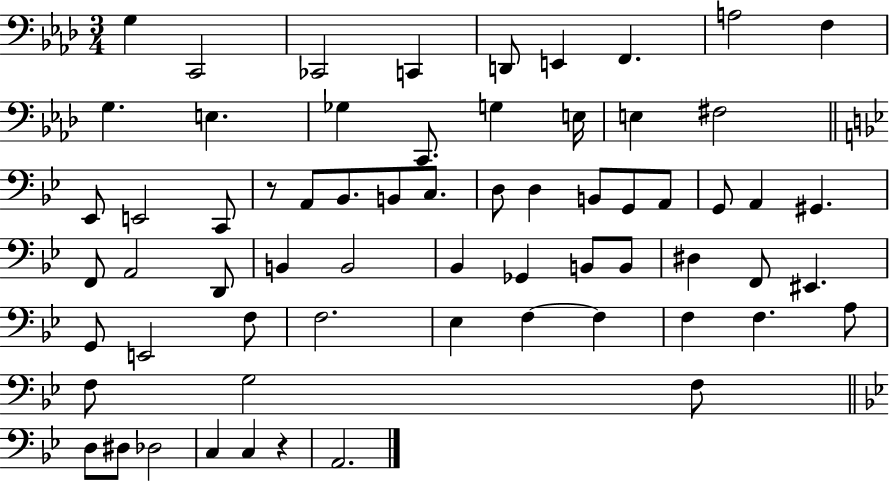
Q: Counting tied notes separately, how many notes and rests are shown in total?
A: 65